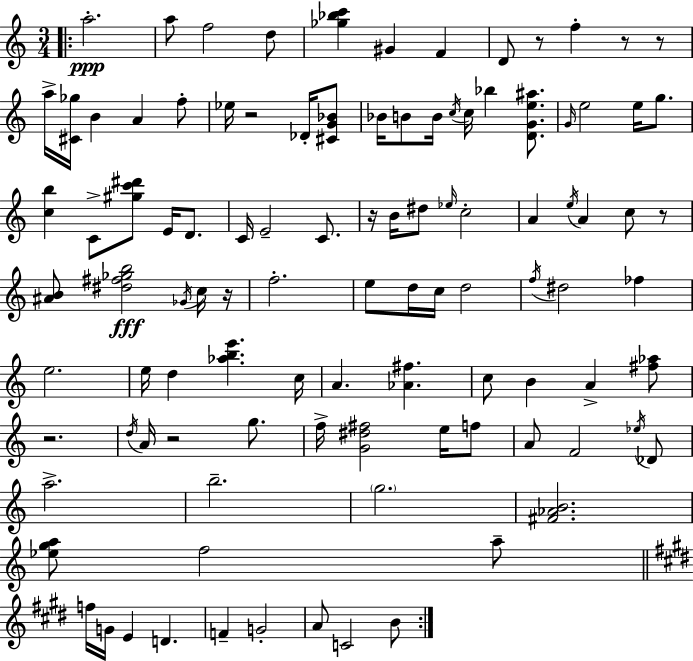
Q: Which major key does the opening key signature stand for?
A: C major